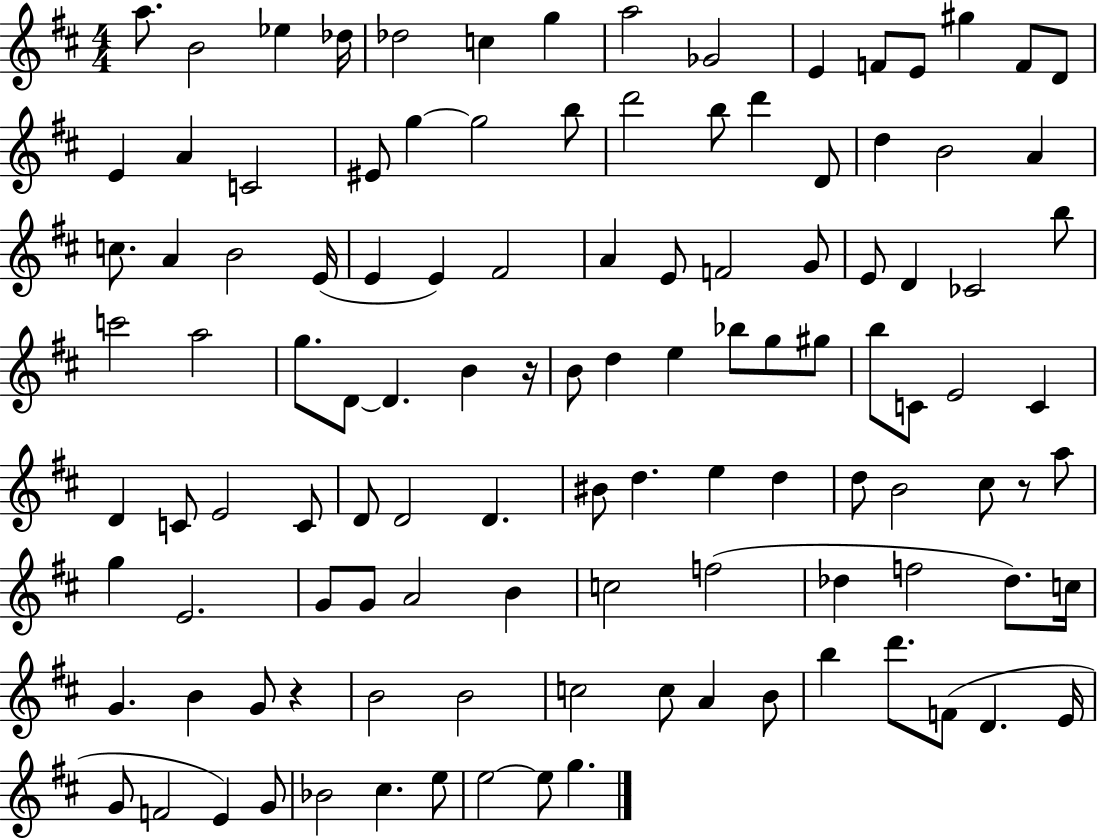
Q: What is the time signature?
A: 4/4